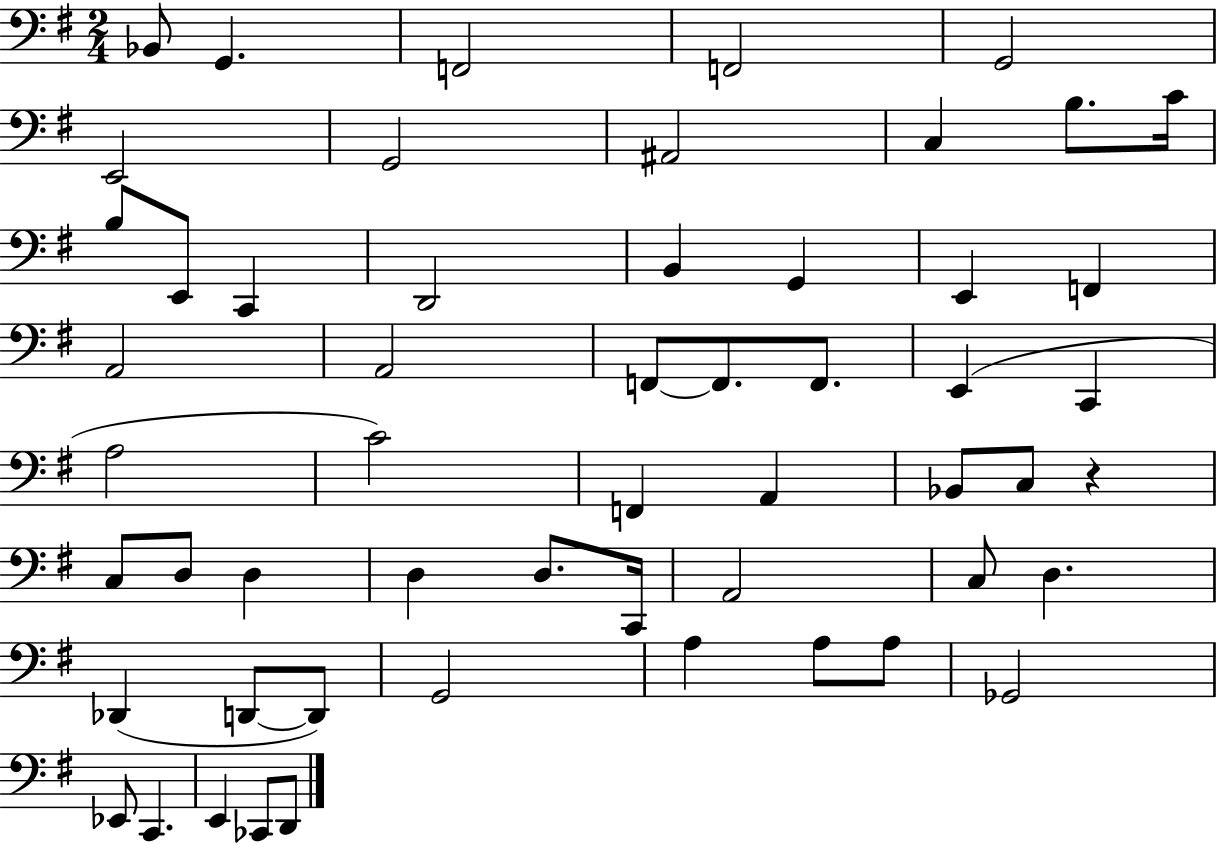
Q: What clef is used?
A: bass